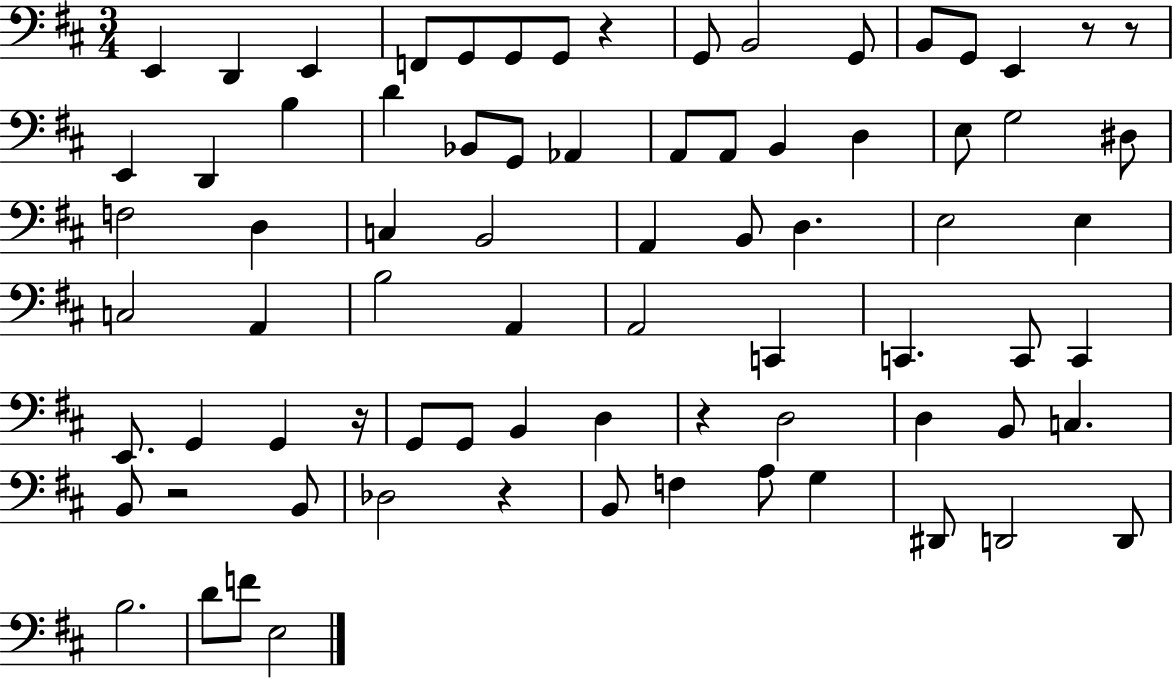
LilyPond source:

{
  \clef bass
  \numericTimeSignature
  \time 3/4
  \key d \major
  e,4 d,4 e,4 | f,8 g,8 g,8 g,8 r4 | g,8 b,2 g,8 | b,8 g,8 e,4 r8 r8 | \break e,4 d,4 b4 | d'4 bes,8 g,8 aes,4 | a,8 a,8 b,4 d4 | e8 g2 dis8 | \break f2 d4 | c4 b,2 | a,4 b,8 d4. | e2 e4 | \break c2 a,4 | b2 a,4 | a,2 c,4 | c,4. c,8 c,4 | \break e,8. g,4 g,4 r16 | g,8 g,8 b,4 d4 | r4 d2 | d4 b,8 c4. | \break b,8 r2 b,8 | des2 r4 | b,8 f4 a8 g4 | dis,8 d,2 d,8 | \break b2. | d'8 f'8 e2 | \bar "|."
}